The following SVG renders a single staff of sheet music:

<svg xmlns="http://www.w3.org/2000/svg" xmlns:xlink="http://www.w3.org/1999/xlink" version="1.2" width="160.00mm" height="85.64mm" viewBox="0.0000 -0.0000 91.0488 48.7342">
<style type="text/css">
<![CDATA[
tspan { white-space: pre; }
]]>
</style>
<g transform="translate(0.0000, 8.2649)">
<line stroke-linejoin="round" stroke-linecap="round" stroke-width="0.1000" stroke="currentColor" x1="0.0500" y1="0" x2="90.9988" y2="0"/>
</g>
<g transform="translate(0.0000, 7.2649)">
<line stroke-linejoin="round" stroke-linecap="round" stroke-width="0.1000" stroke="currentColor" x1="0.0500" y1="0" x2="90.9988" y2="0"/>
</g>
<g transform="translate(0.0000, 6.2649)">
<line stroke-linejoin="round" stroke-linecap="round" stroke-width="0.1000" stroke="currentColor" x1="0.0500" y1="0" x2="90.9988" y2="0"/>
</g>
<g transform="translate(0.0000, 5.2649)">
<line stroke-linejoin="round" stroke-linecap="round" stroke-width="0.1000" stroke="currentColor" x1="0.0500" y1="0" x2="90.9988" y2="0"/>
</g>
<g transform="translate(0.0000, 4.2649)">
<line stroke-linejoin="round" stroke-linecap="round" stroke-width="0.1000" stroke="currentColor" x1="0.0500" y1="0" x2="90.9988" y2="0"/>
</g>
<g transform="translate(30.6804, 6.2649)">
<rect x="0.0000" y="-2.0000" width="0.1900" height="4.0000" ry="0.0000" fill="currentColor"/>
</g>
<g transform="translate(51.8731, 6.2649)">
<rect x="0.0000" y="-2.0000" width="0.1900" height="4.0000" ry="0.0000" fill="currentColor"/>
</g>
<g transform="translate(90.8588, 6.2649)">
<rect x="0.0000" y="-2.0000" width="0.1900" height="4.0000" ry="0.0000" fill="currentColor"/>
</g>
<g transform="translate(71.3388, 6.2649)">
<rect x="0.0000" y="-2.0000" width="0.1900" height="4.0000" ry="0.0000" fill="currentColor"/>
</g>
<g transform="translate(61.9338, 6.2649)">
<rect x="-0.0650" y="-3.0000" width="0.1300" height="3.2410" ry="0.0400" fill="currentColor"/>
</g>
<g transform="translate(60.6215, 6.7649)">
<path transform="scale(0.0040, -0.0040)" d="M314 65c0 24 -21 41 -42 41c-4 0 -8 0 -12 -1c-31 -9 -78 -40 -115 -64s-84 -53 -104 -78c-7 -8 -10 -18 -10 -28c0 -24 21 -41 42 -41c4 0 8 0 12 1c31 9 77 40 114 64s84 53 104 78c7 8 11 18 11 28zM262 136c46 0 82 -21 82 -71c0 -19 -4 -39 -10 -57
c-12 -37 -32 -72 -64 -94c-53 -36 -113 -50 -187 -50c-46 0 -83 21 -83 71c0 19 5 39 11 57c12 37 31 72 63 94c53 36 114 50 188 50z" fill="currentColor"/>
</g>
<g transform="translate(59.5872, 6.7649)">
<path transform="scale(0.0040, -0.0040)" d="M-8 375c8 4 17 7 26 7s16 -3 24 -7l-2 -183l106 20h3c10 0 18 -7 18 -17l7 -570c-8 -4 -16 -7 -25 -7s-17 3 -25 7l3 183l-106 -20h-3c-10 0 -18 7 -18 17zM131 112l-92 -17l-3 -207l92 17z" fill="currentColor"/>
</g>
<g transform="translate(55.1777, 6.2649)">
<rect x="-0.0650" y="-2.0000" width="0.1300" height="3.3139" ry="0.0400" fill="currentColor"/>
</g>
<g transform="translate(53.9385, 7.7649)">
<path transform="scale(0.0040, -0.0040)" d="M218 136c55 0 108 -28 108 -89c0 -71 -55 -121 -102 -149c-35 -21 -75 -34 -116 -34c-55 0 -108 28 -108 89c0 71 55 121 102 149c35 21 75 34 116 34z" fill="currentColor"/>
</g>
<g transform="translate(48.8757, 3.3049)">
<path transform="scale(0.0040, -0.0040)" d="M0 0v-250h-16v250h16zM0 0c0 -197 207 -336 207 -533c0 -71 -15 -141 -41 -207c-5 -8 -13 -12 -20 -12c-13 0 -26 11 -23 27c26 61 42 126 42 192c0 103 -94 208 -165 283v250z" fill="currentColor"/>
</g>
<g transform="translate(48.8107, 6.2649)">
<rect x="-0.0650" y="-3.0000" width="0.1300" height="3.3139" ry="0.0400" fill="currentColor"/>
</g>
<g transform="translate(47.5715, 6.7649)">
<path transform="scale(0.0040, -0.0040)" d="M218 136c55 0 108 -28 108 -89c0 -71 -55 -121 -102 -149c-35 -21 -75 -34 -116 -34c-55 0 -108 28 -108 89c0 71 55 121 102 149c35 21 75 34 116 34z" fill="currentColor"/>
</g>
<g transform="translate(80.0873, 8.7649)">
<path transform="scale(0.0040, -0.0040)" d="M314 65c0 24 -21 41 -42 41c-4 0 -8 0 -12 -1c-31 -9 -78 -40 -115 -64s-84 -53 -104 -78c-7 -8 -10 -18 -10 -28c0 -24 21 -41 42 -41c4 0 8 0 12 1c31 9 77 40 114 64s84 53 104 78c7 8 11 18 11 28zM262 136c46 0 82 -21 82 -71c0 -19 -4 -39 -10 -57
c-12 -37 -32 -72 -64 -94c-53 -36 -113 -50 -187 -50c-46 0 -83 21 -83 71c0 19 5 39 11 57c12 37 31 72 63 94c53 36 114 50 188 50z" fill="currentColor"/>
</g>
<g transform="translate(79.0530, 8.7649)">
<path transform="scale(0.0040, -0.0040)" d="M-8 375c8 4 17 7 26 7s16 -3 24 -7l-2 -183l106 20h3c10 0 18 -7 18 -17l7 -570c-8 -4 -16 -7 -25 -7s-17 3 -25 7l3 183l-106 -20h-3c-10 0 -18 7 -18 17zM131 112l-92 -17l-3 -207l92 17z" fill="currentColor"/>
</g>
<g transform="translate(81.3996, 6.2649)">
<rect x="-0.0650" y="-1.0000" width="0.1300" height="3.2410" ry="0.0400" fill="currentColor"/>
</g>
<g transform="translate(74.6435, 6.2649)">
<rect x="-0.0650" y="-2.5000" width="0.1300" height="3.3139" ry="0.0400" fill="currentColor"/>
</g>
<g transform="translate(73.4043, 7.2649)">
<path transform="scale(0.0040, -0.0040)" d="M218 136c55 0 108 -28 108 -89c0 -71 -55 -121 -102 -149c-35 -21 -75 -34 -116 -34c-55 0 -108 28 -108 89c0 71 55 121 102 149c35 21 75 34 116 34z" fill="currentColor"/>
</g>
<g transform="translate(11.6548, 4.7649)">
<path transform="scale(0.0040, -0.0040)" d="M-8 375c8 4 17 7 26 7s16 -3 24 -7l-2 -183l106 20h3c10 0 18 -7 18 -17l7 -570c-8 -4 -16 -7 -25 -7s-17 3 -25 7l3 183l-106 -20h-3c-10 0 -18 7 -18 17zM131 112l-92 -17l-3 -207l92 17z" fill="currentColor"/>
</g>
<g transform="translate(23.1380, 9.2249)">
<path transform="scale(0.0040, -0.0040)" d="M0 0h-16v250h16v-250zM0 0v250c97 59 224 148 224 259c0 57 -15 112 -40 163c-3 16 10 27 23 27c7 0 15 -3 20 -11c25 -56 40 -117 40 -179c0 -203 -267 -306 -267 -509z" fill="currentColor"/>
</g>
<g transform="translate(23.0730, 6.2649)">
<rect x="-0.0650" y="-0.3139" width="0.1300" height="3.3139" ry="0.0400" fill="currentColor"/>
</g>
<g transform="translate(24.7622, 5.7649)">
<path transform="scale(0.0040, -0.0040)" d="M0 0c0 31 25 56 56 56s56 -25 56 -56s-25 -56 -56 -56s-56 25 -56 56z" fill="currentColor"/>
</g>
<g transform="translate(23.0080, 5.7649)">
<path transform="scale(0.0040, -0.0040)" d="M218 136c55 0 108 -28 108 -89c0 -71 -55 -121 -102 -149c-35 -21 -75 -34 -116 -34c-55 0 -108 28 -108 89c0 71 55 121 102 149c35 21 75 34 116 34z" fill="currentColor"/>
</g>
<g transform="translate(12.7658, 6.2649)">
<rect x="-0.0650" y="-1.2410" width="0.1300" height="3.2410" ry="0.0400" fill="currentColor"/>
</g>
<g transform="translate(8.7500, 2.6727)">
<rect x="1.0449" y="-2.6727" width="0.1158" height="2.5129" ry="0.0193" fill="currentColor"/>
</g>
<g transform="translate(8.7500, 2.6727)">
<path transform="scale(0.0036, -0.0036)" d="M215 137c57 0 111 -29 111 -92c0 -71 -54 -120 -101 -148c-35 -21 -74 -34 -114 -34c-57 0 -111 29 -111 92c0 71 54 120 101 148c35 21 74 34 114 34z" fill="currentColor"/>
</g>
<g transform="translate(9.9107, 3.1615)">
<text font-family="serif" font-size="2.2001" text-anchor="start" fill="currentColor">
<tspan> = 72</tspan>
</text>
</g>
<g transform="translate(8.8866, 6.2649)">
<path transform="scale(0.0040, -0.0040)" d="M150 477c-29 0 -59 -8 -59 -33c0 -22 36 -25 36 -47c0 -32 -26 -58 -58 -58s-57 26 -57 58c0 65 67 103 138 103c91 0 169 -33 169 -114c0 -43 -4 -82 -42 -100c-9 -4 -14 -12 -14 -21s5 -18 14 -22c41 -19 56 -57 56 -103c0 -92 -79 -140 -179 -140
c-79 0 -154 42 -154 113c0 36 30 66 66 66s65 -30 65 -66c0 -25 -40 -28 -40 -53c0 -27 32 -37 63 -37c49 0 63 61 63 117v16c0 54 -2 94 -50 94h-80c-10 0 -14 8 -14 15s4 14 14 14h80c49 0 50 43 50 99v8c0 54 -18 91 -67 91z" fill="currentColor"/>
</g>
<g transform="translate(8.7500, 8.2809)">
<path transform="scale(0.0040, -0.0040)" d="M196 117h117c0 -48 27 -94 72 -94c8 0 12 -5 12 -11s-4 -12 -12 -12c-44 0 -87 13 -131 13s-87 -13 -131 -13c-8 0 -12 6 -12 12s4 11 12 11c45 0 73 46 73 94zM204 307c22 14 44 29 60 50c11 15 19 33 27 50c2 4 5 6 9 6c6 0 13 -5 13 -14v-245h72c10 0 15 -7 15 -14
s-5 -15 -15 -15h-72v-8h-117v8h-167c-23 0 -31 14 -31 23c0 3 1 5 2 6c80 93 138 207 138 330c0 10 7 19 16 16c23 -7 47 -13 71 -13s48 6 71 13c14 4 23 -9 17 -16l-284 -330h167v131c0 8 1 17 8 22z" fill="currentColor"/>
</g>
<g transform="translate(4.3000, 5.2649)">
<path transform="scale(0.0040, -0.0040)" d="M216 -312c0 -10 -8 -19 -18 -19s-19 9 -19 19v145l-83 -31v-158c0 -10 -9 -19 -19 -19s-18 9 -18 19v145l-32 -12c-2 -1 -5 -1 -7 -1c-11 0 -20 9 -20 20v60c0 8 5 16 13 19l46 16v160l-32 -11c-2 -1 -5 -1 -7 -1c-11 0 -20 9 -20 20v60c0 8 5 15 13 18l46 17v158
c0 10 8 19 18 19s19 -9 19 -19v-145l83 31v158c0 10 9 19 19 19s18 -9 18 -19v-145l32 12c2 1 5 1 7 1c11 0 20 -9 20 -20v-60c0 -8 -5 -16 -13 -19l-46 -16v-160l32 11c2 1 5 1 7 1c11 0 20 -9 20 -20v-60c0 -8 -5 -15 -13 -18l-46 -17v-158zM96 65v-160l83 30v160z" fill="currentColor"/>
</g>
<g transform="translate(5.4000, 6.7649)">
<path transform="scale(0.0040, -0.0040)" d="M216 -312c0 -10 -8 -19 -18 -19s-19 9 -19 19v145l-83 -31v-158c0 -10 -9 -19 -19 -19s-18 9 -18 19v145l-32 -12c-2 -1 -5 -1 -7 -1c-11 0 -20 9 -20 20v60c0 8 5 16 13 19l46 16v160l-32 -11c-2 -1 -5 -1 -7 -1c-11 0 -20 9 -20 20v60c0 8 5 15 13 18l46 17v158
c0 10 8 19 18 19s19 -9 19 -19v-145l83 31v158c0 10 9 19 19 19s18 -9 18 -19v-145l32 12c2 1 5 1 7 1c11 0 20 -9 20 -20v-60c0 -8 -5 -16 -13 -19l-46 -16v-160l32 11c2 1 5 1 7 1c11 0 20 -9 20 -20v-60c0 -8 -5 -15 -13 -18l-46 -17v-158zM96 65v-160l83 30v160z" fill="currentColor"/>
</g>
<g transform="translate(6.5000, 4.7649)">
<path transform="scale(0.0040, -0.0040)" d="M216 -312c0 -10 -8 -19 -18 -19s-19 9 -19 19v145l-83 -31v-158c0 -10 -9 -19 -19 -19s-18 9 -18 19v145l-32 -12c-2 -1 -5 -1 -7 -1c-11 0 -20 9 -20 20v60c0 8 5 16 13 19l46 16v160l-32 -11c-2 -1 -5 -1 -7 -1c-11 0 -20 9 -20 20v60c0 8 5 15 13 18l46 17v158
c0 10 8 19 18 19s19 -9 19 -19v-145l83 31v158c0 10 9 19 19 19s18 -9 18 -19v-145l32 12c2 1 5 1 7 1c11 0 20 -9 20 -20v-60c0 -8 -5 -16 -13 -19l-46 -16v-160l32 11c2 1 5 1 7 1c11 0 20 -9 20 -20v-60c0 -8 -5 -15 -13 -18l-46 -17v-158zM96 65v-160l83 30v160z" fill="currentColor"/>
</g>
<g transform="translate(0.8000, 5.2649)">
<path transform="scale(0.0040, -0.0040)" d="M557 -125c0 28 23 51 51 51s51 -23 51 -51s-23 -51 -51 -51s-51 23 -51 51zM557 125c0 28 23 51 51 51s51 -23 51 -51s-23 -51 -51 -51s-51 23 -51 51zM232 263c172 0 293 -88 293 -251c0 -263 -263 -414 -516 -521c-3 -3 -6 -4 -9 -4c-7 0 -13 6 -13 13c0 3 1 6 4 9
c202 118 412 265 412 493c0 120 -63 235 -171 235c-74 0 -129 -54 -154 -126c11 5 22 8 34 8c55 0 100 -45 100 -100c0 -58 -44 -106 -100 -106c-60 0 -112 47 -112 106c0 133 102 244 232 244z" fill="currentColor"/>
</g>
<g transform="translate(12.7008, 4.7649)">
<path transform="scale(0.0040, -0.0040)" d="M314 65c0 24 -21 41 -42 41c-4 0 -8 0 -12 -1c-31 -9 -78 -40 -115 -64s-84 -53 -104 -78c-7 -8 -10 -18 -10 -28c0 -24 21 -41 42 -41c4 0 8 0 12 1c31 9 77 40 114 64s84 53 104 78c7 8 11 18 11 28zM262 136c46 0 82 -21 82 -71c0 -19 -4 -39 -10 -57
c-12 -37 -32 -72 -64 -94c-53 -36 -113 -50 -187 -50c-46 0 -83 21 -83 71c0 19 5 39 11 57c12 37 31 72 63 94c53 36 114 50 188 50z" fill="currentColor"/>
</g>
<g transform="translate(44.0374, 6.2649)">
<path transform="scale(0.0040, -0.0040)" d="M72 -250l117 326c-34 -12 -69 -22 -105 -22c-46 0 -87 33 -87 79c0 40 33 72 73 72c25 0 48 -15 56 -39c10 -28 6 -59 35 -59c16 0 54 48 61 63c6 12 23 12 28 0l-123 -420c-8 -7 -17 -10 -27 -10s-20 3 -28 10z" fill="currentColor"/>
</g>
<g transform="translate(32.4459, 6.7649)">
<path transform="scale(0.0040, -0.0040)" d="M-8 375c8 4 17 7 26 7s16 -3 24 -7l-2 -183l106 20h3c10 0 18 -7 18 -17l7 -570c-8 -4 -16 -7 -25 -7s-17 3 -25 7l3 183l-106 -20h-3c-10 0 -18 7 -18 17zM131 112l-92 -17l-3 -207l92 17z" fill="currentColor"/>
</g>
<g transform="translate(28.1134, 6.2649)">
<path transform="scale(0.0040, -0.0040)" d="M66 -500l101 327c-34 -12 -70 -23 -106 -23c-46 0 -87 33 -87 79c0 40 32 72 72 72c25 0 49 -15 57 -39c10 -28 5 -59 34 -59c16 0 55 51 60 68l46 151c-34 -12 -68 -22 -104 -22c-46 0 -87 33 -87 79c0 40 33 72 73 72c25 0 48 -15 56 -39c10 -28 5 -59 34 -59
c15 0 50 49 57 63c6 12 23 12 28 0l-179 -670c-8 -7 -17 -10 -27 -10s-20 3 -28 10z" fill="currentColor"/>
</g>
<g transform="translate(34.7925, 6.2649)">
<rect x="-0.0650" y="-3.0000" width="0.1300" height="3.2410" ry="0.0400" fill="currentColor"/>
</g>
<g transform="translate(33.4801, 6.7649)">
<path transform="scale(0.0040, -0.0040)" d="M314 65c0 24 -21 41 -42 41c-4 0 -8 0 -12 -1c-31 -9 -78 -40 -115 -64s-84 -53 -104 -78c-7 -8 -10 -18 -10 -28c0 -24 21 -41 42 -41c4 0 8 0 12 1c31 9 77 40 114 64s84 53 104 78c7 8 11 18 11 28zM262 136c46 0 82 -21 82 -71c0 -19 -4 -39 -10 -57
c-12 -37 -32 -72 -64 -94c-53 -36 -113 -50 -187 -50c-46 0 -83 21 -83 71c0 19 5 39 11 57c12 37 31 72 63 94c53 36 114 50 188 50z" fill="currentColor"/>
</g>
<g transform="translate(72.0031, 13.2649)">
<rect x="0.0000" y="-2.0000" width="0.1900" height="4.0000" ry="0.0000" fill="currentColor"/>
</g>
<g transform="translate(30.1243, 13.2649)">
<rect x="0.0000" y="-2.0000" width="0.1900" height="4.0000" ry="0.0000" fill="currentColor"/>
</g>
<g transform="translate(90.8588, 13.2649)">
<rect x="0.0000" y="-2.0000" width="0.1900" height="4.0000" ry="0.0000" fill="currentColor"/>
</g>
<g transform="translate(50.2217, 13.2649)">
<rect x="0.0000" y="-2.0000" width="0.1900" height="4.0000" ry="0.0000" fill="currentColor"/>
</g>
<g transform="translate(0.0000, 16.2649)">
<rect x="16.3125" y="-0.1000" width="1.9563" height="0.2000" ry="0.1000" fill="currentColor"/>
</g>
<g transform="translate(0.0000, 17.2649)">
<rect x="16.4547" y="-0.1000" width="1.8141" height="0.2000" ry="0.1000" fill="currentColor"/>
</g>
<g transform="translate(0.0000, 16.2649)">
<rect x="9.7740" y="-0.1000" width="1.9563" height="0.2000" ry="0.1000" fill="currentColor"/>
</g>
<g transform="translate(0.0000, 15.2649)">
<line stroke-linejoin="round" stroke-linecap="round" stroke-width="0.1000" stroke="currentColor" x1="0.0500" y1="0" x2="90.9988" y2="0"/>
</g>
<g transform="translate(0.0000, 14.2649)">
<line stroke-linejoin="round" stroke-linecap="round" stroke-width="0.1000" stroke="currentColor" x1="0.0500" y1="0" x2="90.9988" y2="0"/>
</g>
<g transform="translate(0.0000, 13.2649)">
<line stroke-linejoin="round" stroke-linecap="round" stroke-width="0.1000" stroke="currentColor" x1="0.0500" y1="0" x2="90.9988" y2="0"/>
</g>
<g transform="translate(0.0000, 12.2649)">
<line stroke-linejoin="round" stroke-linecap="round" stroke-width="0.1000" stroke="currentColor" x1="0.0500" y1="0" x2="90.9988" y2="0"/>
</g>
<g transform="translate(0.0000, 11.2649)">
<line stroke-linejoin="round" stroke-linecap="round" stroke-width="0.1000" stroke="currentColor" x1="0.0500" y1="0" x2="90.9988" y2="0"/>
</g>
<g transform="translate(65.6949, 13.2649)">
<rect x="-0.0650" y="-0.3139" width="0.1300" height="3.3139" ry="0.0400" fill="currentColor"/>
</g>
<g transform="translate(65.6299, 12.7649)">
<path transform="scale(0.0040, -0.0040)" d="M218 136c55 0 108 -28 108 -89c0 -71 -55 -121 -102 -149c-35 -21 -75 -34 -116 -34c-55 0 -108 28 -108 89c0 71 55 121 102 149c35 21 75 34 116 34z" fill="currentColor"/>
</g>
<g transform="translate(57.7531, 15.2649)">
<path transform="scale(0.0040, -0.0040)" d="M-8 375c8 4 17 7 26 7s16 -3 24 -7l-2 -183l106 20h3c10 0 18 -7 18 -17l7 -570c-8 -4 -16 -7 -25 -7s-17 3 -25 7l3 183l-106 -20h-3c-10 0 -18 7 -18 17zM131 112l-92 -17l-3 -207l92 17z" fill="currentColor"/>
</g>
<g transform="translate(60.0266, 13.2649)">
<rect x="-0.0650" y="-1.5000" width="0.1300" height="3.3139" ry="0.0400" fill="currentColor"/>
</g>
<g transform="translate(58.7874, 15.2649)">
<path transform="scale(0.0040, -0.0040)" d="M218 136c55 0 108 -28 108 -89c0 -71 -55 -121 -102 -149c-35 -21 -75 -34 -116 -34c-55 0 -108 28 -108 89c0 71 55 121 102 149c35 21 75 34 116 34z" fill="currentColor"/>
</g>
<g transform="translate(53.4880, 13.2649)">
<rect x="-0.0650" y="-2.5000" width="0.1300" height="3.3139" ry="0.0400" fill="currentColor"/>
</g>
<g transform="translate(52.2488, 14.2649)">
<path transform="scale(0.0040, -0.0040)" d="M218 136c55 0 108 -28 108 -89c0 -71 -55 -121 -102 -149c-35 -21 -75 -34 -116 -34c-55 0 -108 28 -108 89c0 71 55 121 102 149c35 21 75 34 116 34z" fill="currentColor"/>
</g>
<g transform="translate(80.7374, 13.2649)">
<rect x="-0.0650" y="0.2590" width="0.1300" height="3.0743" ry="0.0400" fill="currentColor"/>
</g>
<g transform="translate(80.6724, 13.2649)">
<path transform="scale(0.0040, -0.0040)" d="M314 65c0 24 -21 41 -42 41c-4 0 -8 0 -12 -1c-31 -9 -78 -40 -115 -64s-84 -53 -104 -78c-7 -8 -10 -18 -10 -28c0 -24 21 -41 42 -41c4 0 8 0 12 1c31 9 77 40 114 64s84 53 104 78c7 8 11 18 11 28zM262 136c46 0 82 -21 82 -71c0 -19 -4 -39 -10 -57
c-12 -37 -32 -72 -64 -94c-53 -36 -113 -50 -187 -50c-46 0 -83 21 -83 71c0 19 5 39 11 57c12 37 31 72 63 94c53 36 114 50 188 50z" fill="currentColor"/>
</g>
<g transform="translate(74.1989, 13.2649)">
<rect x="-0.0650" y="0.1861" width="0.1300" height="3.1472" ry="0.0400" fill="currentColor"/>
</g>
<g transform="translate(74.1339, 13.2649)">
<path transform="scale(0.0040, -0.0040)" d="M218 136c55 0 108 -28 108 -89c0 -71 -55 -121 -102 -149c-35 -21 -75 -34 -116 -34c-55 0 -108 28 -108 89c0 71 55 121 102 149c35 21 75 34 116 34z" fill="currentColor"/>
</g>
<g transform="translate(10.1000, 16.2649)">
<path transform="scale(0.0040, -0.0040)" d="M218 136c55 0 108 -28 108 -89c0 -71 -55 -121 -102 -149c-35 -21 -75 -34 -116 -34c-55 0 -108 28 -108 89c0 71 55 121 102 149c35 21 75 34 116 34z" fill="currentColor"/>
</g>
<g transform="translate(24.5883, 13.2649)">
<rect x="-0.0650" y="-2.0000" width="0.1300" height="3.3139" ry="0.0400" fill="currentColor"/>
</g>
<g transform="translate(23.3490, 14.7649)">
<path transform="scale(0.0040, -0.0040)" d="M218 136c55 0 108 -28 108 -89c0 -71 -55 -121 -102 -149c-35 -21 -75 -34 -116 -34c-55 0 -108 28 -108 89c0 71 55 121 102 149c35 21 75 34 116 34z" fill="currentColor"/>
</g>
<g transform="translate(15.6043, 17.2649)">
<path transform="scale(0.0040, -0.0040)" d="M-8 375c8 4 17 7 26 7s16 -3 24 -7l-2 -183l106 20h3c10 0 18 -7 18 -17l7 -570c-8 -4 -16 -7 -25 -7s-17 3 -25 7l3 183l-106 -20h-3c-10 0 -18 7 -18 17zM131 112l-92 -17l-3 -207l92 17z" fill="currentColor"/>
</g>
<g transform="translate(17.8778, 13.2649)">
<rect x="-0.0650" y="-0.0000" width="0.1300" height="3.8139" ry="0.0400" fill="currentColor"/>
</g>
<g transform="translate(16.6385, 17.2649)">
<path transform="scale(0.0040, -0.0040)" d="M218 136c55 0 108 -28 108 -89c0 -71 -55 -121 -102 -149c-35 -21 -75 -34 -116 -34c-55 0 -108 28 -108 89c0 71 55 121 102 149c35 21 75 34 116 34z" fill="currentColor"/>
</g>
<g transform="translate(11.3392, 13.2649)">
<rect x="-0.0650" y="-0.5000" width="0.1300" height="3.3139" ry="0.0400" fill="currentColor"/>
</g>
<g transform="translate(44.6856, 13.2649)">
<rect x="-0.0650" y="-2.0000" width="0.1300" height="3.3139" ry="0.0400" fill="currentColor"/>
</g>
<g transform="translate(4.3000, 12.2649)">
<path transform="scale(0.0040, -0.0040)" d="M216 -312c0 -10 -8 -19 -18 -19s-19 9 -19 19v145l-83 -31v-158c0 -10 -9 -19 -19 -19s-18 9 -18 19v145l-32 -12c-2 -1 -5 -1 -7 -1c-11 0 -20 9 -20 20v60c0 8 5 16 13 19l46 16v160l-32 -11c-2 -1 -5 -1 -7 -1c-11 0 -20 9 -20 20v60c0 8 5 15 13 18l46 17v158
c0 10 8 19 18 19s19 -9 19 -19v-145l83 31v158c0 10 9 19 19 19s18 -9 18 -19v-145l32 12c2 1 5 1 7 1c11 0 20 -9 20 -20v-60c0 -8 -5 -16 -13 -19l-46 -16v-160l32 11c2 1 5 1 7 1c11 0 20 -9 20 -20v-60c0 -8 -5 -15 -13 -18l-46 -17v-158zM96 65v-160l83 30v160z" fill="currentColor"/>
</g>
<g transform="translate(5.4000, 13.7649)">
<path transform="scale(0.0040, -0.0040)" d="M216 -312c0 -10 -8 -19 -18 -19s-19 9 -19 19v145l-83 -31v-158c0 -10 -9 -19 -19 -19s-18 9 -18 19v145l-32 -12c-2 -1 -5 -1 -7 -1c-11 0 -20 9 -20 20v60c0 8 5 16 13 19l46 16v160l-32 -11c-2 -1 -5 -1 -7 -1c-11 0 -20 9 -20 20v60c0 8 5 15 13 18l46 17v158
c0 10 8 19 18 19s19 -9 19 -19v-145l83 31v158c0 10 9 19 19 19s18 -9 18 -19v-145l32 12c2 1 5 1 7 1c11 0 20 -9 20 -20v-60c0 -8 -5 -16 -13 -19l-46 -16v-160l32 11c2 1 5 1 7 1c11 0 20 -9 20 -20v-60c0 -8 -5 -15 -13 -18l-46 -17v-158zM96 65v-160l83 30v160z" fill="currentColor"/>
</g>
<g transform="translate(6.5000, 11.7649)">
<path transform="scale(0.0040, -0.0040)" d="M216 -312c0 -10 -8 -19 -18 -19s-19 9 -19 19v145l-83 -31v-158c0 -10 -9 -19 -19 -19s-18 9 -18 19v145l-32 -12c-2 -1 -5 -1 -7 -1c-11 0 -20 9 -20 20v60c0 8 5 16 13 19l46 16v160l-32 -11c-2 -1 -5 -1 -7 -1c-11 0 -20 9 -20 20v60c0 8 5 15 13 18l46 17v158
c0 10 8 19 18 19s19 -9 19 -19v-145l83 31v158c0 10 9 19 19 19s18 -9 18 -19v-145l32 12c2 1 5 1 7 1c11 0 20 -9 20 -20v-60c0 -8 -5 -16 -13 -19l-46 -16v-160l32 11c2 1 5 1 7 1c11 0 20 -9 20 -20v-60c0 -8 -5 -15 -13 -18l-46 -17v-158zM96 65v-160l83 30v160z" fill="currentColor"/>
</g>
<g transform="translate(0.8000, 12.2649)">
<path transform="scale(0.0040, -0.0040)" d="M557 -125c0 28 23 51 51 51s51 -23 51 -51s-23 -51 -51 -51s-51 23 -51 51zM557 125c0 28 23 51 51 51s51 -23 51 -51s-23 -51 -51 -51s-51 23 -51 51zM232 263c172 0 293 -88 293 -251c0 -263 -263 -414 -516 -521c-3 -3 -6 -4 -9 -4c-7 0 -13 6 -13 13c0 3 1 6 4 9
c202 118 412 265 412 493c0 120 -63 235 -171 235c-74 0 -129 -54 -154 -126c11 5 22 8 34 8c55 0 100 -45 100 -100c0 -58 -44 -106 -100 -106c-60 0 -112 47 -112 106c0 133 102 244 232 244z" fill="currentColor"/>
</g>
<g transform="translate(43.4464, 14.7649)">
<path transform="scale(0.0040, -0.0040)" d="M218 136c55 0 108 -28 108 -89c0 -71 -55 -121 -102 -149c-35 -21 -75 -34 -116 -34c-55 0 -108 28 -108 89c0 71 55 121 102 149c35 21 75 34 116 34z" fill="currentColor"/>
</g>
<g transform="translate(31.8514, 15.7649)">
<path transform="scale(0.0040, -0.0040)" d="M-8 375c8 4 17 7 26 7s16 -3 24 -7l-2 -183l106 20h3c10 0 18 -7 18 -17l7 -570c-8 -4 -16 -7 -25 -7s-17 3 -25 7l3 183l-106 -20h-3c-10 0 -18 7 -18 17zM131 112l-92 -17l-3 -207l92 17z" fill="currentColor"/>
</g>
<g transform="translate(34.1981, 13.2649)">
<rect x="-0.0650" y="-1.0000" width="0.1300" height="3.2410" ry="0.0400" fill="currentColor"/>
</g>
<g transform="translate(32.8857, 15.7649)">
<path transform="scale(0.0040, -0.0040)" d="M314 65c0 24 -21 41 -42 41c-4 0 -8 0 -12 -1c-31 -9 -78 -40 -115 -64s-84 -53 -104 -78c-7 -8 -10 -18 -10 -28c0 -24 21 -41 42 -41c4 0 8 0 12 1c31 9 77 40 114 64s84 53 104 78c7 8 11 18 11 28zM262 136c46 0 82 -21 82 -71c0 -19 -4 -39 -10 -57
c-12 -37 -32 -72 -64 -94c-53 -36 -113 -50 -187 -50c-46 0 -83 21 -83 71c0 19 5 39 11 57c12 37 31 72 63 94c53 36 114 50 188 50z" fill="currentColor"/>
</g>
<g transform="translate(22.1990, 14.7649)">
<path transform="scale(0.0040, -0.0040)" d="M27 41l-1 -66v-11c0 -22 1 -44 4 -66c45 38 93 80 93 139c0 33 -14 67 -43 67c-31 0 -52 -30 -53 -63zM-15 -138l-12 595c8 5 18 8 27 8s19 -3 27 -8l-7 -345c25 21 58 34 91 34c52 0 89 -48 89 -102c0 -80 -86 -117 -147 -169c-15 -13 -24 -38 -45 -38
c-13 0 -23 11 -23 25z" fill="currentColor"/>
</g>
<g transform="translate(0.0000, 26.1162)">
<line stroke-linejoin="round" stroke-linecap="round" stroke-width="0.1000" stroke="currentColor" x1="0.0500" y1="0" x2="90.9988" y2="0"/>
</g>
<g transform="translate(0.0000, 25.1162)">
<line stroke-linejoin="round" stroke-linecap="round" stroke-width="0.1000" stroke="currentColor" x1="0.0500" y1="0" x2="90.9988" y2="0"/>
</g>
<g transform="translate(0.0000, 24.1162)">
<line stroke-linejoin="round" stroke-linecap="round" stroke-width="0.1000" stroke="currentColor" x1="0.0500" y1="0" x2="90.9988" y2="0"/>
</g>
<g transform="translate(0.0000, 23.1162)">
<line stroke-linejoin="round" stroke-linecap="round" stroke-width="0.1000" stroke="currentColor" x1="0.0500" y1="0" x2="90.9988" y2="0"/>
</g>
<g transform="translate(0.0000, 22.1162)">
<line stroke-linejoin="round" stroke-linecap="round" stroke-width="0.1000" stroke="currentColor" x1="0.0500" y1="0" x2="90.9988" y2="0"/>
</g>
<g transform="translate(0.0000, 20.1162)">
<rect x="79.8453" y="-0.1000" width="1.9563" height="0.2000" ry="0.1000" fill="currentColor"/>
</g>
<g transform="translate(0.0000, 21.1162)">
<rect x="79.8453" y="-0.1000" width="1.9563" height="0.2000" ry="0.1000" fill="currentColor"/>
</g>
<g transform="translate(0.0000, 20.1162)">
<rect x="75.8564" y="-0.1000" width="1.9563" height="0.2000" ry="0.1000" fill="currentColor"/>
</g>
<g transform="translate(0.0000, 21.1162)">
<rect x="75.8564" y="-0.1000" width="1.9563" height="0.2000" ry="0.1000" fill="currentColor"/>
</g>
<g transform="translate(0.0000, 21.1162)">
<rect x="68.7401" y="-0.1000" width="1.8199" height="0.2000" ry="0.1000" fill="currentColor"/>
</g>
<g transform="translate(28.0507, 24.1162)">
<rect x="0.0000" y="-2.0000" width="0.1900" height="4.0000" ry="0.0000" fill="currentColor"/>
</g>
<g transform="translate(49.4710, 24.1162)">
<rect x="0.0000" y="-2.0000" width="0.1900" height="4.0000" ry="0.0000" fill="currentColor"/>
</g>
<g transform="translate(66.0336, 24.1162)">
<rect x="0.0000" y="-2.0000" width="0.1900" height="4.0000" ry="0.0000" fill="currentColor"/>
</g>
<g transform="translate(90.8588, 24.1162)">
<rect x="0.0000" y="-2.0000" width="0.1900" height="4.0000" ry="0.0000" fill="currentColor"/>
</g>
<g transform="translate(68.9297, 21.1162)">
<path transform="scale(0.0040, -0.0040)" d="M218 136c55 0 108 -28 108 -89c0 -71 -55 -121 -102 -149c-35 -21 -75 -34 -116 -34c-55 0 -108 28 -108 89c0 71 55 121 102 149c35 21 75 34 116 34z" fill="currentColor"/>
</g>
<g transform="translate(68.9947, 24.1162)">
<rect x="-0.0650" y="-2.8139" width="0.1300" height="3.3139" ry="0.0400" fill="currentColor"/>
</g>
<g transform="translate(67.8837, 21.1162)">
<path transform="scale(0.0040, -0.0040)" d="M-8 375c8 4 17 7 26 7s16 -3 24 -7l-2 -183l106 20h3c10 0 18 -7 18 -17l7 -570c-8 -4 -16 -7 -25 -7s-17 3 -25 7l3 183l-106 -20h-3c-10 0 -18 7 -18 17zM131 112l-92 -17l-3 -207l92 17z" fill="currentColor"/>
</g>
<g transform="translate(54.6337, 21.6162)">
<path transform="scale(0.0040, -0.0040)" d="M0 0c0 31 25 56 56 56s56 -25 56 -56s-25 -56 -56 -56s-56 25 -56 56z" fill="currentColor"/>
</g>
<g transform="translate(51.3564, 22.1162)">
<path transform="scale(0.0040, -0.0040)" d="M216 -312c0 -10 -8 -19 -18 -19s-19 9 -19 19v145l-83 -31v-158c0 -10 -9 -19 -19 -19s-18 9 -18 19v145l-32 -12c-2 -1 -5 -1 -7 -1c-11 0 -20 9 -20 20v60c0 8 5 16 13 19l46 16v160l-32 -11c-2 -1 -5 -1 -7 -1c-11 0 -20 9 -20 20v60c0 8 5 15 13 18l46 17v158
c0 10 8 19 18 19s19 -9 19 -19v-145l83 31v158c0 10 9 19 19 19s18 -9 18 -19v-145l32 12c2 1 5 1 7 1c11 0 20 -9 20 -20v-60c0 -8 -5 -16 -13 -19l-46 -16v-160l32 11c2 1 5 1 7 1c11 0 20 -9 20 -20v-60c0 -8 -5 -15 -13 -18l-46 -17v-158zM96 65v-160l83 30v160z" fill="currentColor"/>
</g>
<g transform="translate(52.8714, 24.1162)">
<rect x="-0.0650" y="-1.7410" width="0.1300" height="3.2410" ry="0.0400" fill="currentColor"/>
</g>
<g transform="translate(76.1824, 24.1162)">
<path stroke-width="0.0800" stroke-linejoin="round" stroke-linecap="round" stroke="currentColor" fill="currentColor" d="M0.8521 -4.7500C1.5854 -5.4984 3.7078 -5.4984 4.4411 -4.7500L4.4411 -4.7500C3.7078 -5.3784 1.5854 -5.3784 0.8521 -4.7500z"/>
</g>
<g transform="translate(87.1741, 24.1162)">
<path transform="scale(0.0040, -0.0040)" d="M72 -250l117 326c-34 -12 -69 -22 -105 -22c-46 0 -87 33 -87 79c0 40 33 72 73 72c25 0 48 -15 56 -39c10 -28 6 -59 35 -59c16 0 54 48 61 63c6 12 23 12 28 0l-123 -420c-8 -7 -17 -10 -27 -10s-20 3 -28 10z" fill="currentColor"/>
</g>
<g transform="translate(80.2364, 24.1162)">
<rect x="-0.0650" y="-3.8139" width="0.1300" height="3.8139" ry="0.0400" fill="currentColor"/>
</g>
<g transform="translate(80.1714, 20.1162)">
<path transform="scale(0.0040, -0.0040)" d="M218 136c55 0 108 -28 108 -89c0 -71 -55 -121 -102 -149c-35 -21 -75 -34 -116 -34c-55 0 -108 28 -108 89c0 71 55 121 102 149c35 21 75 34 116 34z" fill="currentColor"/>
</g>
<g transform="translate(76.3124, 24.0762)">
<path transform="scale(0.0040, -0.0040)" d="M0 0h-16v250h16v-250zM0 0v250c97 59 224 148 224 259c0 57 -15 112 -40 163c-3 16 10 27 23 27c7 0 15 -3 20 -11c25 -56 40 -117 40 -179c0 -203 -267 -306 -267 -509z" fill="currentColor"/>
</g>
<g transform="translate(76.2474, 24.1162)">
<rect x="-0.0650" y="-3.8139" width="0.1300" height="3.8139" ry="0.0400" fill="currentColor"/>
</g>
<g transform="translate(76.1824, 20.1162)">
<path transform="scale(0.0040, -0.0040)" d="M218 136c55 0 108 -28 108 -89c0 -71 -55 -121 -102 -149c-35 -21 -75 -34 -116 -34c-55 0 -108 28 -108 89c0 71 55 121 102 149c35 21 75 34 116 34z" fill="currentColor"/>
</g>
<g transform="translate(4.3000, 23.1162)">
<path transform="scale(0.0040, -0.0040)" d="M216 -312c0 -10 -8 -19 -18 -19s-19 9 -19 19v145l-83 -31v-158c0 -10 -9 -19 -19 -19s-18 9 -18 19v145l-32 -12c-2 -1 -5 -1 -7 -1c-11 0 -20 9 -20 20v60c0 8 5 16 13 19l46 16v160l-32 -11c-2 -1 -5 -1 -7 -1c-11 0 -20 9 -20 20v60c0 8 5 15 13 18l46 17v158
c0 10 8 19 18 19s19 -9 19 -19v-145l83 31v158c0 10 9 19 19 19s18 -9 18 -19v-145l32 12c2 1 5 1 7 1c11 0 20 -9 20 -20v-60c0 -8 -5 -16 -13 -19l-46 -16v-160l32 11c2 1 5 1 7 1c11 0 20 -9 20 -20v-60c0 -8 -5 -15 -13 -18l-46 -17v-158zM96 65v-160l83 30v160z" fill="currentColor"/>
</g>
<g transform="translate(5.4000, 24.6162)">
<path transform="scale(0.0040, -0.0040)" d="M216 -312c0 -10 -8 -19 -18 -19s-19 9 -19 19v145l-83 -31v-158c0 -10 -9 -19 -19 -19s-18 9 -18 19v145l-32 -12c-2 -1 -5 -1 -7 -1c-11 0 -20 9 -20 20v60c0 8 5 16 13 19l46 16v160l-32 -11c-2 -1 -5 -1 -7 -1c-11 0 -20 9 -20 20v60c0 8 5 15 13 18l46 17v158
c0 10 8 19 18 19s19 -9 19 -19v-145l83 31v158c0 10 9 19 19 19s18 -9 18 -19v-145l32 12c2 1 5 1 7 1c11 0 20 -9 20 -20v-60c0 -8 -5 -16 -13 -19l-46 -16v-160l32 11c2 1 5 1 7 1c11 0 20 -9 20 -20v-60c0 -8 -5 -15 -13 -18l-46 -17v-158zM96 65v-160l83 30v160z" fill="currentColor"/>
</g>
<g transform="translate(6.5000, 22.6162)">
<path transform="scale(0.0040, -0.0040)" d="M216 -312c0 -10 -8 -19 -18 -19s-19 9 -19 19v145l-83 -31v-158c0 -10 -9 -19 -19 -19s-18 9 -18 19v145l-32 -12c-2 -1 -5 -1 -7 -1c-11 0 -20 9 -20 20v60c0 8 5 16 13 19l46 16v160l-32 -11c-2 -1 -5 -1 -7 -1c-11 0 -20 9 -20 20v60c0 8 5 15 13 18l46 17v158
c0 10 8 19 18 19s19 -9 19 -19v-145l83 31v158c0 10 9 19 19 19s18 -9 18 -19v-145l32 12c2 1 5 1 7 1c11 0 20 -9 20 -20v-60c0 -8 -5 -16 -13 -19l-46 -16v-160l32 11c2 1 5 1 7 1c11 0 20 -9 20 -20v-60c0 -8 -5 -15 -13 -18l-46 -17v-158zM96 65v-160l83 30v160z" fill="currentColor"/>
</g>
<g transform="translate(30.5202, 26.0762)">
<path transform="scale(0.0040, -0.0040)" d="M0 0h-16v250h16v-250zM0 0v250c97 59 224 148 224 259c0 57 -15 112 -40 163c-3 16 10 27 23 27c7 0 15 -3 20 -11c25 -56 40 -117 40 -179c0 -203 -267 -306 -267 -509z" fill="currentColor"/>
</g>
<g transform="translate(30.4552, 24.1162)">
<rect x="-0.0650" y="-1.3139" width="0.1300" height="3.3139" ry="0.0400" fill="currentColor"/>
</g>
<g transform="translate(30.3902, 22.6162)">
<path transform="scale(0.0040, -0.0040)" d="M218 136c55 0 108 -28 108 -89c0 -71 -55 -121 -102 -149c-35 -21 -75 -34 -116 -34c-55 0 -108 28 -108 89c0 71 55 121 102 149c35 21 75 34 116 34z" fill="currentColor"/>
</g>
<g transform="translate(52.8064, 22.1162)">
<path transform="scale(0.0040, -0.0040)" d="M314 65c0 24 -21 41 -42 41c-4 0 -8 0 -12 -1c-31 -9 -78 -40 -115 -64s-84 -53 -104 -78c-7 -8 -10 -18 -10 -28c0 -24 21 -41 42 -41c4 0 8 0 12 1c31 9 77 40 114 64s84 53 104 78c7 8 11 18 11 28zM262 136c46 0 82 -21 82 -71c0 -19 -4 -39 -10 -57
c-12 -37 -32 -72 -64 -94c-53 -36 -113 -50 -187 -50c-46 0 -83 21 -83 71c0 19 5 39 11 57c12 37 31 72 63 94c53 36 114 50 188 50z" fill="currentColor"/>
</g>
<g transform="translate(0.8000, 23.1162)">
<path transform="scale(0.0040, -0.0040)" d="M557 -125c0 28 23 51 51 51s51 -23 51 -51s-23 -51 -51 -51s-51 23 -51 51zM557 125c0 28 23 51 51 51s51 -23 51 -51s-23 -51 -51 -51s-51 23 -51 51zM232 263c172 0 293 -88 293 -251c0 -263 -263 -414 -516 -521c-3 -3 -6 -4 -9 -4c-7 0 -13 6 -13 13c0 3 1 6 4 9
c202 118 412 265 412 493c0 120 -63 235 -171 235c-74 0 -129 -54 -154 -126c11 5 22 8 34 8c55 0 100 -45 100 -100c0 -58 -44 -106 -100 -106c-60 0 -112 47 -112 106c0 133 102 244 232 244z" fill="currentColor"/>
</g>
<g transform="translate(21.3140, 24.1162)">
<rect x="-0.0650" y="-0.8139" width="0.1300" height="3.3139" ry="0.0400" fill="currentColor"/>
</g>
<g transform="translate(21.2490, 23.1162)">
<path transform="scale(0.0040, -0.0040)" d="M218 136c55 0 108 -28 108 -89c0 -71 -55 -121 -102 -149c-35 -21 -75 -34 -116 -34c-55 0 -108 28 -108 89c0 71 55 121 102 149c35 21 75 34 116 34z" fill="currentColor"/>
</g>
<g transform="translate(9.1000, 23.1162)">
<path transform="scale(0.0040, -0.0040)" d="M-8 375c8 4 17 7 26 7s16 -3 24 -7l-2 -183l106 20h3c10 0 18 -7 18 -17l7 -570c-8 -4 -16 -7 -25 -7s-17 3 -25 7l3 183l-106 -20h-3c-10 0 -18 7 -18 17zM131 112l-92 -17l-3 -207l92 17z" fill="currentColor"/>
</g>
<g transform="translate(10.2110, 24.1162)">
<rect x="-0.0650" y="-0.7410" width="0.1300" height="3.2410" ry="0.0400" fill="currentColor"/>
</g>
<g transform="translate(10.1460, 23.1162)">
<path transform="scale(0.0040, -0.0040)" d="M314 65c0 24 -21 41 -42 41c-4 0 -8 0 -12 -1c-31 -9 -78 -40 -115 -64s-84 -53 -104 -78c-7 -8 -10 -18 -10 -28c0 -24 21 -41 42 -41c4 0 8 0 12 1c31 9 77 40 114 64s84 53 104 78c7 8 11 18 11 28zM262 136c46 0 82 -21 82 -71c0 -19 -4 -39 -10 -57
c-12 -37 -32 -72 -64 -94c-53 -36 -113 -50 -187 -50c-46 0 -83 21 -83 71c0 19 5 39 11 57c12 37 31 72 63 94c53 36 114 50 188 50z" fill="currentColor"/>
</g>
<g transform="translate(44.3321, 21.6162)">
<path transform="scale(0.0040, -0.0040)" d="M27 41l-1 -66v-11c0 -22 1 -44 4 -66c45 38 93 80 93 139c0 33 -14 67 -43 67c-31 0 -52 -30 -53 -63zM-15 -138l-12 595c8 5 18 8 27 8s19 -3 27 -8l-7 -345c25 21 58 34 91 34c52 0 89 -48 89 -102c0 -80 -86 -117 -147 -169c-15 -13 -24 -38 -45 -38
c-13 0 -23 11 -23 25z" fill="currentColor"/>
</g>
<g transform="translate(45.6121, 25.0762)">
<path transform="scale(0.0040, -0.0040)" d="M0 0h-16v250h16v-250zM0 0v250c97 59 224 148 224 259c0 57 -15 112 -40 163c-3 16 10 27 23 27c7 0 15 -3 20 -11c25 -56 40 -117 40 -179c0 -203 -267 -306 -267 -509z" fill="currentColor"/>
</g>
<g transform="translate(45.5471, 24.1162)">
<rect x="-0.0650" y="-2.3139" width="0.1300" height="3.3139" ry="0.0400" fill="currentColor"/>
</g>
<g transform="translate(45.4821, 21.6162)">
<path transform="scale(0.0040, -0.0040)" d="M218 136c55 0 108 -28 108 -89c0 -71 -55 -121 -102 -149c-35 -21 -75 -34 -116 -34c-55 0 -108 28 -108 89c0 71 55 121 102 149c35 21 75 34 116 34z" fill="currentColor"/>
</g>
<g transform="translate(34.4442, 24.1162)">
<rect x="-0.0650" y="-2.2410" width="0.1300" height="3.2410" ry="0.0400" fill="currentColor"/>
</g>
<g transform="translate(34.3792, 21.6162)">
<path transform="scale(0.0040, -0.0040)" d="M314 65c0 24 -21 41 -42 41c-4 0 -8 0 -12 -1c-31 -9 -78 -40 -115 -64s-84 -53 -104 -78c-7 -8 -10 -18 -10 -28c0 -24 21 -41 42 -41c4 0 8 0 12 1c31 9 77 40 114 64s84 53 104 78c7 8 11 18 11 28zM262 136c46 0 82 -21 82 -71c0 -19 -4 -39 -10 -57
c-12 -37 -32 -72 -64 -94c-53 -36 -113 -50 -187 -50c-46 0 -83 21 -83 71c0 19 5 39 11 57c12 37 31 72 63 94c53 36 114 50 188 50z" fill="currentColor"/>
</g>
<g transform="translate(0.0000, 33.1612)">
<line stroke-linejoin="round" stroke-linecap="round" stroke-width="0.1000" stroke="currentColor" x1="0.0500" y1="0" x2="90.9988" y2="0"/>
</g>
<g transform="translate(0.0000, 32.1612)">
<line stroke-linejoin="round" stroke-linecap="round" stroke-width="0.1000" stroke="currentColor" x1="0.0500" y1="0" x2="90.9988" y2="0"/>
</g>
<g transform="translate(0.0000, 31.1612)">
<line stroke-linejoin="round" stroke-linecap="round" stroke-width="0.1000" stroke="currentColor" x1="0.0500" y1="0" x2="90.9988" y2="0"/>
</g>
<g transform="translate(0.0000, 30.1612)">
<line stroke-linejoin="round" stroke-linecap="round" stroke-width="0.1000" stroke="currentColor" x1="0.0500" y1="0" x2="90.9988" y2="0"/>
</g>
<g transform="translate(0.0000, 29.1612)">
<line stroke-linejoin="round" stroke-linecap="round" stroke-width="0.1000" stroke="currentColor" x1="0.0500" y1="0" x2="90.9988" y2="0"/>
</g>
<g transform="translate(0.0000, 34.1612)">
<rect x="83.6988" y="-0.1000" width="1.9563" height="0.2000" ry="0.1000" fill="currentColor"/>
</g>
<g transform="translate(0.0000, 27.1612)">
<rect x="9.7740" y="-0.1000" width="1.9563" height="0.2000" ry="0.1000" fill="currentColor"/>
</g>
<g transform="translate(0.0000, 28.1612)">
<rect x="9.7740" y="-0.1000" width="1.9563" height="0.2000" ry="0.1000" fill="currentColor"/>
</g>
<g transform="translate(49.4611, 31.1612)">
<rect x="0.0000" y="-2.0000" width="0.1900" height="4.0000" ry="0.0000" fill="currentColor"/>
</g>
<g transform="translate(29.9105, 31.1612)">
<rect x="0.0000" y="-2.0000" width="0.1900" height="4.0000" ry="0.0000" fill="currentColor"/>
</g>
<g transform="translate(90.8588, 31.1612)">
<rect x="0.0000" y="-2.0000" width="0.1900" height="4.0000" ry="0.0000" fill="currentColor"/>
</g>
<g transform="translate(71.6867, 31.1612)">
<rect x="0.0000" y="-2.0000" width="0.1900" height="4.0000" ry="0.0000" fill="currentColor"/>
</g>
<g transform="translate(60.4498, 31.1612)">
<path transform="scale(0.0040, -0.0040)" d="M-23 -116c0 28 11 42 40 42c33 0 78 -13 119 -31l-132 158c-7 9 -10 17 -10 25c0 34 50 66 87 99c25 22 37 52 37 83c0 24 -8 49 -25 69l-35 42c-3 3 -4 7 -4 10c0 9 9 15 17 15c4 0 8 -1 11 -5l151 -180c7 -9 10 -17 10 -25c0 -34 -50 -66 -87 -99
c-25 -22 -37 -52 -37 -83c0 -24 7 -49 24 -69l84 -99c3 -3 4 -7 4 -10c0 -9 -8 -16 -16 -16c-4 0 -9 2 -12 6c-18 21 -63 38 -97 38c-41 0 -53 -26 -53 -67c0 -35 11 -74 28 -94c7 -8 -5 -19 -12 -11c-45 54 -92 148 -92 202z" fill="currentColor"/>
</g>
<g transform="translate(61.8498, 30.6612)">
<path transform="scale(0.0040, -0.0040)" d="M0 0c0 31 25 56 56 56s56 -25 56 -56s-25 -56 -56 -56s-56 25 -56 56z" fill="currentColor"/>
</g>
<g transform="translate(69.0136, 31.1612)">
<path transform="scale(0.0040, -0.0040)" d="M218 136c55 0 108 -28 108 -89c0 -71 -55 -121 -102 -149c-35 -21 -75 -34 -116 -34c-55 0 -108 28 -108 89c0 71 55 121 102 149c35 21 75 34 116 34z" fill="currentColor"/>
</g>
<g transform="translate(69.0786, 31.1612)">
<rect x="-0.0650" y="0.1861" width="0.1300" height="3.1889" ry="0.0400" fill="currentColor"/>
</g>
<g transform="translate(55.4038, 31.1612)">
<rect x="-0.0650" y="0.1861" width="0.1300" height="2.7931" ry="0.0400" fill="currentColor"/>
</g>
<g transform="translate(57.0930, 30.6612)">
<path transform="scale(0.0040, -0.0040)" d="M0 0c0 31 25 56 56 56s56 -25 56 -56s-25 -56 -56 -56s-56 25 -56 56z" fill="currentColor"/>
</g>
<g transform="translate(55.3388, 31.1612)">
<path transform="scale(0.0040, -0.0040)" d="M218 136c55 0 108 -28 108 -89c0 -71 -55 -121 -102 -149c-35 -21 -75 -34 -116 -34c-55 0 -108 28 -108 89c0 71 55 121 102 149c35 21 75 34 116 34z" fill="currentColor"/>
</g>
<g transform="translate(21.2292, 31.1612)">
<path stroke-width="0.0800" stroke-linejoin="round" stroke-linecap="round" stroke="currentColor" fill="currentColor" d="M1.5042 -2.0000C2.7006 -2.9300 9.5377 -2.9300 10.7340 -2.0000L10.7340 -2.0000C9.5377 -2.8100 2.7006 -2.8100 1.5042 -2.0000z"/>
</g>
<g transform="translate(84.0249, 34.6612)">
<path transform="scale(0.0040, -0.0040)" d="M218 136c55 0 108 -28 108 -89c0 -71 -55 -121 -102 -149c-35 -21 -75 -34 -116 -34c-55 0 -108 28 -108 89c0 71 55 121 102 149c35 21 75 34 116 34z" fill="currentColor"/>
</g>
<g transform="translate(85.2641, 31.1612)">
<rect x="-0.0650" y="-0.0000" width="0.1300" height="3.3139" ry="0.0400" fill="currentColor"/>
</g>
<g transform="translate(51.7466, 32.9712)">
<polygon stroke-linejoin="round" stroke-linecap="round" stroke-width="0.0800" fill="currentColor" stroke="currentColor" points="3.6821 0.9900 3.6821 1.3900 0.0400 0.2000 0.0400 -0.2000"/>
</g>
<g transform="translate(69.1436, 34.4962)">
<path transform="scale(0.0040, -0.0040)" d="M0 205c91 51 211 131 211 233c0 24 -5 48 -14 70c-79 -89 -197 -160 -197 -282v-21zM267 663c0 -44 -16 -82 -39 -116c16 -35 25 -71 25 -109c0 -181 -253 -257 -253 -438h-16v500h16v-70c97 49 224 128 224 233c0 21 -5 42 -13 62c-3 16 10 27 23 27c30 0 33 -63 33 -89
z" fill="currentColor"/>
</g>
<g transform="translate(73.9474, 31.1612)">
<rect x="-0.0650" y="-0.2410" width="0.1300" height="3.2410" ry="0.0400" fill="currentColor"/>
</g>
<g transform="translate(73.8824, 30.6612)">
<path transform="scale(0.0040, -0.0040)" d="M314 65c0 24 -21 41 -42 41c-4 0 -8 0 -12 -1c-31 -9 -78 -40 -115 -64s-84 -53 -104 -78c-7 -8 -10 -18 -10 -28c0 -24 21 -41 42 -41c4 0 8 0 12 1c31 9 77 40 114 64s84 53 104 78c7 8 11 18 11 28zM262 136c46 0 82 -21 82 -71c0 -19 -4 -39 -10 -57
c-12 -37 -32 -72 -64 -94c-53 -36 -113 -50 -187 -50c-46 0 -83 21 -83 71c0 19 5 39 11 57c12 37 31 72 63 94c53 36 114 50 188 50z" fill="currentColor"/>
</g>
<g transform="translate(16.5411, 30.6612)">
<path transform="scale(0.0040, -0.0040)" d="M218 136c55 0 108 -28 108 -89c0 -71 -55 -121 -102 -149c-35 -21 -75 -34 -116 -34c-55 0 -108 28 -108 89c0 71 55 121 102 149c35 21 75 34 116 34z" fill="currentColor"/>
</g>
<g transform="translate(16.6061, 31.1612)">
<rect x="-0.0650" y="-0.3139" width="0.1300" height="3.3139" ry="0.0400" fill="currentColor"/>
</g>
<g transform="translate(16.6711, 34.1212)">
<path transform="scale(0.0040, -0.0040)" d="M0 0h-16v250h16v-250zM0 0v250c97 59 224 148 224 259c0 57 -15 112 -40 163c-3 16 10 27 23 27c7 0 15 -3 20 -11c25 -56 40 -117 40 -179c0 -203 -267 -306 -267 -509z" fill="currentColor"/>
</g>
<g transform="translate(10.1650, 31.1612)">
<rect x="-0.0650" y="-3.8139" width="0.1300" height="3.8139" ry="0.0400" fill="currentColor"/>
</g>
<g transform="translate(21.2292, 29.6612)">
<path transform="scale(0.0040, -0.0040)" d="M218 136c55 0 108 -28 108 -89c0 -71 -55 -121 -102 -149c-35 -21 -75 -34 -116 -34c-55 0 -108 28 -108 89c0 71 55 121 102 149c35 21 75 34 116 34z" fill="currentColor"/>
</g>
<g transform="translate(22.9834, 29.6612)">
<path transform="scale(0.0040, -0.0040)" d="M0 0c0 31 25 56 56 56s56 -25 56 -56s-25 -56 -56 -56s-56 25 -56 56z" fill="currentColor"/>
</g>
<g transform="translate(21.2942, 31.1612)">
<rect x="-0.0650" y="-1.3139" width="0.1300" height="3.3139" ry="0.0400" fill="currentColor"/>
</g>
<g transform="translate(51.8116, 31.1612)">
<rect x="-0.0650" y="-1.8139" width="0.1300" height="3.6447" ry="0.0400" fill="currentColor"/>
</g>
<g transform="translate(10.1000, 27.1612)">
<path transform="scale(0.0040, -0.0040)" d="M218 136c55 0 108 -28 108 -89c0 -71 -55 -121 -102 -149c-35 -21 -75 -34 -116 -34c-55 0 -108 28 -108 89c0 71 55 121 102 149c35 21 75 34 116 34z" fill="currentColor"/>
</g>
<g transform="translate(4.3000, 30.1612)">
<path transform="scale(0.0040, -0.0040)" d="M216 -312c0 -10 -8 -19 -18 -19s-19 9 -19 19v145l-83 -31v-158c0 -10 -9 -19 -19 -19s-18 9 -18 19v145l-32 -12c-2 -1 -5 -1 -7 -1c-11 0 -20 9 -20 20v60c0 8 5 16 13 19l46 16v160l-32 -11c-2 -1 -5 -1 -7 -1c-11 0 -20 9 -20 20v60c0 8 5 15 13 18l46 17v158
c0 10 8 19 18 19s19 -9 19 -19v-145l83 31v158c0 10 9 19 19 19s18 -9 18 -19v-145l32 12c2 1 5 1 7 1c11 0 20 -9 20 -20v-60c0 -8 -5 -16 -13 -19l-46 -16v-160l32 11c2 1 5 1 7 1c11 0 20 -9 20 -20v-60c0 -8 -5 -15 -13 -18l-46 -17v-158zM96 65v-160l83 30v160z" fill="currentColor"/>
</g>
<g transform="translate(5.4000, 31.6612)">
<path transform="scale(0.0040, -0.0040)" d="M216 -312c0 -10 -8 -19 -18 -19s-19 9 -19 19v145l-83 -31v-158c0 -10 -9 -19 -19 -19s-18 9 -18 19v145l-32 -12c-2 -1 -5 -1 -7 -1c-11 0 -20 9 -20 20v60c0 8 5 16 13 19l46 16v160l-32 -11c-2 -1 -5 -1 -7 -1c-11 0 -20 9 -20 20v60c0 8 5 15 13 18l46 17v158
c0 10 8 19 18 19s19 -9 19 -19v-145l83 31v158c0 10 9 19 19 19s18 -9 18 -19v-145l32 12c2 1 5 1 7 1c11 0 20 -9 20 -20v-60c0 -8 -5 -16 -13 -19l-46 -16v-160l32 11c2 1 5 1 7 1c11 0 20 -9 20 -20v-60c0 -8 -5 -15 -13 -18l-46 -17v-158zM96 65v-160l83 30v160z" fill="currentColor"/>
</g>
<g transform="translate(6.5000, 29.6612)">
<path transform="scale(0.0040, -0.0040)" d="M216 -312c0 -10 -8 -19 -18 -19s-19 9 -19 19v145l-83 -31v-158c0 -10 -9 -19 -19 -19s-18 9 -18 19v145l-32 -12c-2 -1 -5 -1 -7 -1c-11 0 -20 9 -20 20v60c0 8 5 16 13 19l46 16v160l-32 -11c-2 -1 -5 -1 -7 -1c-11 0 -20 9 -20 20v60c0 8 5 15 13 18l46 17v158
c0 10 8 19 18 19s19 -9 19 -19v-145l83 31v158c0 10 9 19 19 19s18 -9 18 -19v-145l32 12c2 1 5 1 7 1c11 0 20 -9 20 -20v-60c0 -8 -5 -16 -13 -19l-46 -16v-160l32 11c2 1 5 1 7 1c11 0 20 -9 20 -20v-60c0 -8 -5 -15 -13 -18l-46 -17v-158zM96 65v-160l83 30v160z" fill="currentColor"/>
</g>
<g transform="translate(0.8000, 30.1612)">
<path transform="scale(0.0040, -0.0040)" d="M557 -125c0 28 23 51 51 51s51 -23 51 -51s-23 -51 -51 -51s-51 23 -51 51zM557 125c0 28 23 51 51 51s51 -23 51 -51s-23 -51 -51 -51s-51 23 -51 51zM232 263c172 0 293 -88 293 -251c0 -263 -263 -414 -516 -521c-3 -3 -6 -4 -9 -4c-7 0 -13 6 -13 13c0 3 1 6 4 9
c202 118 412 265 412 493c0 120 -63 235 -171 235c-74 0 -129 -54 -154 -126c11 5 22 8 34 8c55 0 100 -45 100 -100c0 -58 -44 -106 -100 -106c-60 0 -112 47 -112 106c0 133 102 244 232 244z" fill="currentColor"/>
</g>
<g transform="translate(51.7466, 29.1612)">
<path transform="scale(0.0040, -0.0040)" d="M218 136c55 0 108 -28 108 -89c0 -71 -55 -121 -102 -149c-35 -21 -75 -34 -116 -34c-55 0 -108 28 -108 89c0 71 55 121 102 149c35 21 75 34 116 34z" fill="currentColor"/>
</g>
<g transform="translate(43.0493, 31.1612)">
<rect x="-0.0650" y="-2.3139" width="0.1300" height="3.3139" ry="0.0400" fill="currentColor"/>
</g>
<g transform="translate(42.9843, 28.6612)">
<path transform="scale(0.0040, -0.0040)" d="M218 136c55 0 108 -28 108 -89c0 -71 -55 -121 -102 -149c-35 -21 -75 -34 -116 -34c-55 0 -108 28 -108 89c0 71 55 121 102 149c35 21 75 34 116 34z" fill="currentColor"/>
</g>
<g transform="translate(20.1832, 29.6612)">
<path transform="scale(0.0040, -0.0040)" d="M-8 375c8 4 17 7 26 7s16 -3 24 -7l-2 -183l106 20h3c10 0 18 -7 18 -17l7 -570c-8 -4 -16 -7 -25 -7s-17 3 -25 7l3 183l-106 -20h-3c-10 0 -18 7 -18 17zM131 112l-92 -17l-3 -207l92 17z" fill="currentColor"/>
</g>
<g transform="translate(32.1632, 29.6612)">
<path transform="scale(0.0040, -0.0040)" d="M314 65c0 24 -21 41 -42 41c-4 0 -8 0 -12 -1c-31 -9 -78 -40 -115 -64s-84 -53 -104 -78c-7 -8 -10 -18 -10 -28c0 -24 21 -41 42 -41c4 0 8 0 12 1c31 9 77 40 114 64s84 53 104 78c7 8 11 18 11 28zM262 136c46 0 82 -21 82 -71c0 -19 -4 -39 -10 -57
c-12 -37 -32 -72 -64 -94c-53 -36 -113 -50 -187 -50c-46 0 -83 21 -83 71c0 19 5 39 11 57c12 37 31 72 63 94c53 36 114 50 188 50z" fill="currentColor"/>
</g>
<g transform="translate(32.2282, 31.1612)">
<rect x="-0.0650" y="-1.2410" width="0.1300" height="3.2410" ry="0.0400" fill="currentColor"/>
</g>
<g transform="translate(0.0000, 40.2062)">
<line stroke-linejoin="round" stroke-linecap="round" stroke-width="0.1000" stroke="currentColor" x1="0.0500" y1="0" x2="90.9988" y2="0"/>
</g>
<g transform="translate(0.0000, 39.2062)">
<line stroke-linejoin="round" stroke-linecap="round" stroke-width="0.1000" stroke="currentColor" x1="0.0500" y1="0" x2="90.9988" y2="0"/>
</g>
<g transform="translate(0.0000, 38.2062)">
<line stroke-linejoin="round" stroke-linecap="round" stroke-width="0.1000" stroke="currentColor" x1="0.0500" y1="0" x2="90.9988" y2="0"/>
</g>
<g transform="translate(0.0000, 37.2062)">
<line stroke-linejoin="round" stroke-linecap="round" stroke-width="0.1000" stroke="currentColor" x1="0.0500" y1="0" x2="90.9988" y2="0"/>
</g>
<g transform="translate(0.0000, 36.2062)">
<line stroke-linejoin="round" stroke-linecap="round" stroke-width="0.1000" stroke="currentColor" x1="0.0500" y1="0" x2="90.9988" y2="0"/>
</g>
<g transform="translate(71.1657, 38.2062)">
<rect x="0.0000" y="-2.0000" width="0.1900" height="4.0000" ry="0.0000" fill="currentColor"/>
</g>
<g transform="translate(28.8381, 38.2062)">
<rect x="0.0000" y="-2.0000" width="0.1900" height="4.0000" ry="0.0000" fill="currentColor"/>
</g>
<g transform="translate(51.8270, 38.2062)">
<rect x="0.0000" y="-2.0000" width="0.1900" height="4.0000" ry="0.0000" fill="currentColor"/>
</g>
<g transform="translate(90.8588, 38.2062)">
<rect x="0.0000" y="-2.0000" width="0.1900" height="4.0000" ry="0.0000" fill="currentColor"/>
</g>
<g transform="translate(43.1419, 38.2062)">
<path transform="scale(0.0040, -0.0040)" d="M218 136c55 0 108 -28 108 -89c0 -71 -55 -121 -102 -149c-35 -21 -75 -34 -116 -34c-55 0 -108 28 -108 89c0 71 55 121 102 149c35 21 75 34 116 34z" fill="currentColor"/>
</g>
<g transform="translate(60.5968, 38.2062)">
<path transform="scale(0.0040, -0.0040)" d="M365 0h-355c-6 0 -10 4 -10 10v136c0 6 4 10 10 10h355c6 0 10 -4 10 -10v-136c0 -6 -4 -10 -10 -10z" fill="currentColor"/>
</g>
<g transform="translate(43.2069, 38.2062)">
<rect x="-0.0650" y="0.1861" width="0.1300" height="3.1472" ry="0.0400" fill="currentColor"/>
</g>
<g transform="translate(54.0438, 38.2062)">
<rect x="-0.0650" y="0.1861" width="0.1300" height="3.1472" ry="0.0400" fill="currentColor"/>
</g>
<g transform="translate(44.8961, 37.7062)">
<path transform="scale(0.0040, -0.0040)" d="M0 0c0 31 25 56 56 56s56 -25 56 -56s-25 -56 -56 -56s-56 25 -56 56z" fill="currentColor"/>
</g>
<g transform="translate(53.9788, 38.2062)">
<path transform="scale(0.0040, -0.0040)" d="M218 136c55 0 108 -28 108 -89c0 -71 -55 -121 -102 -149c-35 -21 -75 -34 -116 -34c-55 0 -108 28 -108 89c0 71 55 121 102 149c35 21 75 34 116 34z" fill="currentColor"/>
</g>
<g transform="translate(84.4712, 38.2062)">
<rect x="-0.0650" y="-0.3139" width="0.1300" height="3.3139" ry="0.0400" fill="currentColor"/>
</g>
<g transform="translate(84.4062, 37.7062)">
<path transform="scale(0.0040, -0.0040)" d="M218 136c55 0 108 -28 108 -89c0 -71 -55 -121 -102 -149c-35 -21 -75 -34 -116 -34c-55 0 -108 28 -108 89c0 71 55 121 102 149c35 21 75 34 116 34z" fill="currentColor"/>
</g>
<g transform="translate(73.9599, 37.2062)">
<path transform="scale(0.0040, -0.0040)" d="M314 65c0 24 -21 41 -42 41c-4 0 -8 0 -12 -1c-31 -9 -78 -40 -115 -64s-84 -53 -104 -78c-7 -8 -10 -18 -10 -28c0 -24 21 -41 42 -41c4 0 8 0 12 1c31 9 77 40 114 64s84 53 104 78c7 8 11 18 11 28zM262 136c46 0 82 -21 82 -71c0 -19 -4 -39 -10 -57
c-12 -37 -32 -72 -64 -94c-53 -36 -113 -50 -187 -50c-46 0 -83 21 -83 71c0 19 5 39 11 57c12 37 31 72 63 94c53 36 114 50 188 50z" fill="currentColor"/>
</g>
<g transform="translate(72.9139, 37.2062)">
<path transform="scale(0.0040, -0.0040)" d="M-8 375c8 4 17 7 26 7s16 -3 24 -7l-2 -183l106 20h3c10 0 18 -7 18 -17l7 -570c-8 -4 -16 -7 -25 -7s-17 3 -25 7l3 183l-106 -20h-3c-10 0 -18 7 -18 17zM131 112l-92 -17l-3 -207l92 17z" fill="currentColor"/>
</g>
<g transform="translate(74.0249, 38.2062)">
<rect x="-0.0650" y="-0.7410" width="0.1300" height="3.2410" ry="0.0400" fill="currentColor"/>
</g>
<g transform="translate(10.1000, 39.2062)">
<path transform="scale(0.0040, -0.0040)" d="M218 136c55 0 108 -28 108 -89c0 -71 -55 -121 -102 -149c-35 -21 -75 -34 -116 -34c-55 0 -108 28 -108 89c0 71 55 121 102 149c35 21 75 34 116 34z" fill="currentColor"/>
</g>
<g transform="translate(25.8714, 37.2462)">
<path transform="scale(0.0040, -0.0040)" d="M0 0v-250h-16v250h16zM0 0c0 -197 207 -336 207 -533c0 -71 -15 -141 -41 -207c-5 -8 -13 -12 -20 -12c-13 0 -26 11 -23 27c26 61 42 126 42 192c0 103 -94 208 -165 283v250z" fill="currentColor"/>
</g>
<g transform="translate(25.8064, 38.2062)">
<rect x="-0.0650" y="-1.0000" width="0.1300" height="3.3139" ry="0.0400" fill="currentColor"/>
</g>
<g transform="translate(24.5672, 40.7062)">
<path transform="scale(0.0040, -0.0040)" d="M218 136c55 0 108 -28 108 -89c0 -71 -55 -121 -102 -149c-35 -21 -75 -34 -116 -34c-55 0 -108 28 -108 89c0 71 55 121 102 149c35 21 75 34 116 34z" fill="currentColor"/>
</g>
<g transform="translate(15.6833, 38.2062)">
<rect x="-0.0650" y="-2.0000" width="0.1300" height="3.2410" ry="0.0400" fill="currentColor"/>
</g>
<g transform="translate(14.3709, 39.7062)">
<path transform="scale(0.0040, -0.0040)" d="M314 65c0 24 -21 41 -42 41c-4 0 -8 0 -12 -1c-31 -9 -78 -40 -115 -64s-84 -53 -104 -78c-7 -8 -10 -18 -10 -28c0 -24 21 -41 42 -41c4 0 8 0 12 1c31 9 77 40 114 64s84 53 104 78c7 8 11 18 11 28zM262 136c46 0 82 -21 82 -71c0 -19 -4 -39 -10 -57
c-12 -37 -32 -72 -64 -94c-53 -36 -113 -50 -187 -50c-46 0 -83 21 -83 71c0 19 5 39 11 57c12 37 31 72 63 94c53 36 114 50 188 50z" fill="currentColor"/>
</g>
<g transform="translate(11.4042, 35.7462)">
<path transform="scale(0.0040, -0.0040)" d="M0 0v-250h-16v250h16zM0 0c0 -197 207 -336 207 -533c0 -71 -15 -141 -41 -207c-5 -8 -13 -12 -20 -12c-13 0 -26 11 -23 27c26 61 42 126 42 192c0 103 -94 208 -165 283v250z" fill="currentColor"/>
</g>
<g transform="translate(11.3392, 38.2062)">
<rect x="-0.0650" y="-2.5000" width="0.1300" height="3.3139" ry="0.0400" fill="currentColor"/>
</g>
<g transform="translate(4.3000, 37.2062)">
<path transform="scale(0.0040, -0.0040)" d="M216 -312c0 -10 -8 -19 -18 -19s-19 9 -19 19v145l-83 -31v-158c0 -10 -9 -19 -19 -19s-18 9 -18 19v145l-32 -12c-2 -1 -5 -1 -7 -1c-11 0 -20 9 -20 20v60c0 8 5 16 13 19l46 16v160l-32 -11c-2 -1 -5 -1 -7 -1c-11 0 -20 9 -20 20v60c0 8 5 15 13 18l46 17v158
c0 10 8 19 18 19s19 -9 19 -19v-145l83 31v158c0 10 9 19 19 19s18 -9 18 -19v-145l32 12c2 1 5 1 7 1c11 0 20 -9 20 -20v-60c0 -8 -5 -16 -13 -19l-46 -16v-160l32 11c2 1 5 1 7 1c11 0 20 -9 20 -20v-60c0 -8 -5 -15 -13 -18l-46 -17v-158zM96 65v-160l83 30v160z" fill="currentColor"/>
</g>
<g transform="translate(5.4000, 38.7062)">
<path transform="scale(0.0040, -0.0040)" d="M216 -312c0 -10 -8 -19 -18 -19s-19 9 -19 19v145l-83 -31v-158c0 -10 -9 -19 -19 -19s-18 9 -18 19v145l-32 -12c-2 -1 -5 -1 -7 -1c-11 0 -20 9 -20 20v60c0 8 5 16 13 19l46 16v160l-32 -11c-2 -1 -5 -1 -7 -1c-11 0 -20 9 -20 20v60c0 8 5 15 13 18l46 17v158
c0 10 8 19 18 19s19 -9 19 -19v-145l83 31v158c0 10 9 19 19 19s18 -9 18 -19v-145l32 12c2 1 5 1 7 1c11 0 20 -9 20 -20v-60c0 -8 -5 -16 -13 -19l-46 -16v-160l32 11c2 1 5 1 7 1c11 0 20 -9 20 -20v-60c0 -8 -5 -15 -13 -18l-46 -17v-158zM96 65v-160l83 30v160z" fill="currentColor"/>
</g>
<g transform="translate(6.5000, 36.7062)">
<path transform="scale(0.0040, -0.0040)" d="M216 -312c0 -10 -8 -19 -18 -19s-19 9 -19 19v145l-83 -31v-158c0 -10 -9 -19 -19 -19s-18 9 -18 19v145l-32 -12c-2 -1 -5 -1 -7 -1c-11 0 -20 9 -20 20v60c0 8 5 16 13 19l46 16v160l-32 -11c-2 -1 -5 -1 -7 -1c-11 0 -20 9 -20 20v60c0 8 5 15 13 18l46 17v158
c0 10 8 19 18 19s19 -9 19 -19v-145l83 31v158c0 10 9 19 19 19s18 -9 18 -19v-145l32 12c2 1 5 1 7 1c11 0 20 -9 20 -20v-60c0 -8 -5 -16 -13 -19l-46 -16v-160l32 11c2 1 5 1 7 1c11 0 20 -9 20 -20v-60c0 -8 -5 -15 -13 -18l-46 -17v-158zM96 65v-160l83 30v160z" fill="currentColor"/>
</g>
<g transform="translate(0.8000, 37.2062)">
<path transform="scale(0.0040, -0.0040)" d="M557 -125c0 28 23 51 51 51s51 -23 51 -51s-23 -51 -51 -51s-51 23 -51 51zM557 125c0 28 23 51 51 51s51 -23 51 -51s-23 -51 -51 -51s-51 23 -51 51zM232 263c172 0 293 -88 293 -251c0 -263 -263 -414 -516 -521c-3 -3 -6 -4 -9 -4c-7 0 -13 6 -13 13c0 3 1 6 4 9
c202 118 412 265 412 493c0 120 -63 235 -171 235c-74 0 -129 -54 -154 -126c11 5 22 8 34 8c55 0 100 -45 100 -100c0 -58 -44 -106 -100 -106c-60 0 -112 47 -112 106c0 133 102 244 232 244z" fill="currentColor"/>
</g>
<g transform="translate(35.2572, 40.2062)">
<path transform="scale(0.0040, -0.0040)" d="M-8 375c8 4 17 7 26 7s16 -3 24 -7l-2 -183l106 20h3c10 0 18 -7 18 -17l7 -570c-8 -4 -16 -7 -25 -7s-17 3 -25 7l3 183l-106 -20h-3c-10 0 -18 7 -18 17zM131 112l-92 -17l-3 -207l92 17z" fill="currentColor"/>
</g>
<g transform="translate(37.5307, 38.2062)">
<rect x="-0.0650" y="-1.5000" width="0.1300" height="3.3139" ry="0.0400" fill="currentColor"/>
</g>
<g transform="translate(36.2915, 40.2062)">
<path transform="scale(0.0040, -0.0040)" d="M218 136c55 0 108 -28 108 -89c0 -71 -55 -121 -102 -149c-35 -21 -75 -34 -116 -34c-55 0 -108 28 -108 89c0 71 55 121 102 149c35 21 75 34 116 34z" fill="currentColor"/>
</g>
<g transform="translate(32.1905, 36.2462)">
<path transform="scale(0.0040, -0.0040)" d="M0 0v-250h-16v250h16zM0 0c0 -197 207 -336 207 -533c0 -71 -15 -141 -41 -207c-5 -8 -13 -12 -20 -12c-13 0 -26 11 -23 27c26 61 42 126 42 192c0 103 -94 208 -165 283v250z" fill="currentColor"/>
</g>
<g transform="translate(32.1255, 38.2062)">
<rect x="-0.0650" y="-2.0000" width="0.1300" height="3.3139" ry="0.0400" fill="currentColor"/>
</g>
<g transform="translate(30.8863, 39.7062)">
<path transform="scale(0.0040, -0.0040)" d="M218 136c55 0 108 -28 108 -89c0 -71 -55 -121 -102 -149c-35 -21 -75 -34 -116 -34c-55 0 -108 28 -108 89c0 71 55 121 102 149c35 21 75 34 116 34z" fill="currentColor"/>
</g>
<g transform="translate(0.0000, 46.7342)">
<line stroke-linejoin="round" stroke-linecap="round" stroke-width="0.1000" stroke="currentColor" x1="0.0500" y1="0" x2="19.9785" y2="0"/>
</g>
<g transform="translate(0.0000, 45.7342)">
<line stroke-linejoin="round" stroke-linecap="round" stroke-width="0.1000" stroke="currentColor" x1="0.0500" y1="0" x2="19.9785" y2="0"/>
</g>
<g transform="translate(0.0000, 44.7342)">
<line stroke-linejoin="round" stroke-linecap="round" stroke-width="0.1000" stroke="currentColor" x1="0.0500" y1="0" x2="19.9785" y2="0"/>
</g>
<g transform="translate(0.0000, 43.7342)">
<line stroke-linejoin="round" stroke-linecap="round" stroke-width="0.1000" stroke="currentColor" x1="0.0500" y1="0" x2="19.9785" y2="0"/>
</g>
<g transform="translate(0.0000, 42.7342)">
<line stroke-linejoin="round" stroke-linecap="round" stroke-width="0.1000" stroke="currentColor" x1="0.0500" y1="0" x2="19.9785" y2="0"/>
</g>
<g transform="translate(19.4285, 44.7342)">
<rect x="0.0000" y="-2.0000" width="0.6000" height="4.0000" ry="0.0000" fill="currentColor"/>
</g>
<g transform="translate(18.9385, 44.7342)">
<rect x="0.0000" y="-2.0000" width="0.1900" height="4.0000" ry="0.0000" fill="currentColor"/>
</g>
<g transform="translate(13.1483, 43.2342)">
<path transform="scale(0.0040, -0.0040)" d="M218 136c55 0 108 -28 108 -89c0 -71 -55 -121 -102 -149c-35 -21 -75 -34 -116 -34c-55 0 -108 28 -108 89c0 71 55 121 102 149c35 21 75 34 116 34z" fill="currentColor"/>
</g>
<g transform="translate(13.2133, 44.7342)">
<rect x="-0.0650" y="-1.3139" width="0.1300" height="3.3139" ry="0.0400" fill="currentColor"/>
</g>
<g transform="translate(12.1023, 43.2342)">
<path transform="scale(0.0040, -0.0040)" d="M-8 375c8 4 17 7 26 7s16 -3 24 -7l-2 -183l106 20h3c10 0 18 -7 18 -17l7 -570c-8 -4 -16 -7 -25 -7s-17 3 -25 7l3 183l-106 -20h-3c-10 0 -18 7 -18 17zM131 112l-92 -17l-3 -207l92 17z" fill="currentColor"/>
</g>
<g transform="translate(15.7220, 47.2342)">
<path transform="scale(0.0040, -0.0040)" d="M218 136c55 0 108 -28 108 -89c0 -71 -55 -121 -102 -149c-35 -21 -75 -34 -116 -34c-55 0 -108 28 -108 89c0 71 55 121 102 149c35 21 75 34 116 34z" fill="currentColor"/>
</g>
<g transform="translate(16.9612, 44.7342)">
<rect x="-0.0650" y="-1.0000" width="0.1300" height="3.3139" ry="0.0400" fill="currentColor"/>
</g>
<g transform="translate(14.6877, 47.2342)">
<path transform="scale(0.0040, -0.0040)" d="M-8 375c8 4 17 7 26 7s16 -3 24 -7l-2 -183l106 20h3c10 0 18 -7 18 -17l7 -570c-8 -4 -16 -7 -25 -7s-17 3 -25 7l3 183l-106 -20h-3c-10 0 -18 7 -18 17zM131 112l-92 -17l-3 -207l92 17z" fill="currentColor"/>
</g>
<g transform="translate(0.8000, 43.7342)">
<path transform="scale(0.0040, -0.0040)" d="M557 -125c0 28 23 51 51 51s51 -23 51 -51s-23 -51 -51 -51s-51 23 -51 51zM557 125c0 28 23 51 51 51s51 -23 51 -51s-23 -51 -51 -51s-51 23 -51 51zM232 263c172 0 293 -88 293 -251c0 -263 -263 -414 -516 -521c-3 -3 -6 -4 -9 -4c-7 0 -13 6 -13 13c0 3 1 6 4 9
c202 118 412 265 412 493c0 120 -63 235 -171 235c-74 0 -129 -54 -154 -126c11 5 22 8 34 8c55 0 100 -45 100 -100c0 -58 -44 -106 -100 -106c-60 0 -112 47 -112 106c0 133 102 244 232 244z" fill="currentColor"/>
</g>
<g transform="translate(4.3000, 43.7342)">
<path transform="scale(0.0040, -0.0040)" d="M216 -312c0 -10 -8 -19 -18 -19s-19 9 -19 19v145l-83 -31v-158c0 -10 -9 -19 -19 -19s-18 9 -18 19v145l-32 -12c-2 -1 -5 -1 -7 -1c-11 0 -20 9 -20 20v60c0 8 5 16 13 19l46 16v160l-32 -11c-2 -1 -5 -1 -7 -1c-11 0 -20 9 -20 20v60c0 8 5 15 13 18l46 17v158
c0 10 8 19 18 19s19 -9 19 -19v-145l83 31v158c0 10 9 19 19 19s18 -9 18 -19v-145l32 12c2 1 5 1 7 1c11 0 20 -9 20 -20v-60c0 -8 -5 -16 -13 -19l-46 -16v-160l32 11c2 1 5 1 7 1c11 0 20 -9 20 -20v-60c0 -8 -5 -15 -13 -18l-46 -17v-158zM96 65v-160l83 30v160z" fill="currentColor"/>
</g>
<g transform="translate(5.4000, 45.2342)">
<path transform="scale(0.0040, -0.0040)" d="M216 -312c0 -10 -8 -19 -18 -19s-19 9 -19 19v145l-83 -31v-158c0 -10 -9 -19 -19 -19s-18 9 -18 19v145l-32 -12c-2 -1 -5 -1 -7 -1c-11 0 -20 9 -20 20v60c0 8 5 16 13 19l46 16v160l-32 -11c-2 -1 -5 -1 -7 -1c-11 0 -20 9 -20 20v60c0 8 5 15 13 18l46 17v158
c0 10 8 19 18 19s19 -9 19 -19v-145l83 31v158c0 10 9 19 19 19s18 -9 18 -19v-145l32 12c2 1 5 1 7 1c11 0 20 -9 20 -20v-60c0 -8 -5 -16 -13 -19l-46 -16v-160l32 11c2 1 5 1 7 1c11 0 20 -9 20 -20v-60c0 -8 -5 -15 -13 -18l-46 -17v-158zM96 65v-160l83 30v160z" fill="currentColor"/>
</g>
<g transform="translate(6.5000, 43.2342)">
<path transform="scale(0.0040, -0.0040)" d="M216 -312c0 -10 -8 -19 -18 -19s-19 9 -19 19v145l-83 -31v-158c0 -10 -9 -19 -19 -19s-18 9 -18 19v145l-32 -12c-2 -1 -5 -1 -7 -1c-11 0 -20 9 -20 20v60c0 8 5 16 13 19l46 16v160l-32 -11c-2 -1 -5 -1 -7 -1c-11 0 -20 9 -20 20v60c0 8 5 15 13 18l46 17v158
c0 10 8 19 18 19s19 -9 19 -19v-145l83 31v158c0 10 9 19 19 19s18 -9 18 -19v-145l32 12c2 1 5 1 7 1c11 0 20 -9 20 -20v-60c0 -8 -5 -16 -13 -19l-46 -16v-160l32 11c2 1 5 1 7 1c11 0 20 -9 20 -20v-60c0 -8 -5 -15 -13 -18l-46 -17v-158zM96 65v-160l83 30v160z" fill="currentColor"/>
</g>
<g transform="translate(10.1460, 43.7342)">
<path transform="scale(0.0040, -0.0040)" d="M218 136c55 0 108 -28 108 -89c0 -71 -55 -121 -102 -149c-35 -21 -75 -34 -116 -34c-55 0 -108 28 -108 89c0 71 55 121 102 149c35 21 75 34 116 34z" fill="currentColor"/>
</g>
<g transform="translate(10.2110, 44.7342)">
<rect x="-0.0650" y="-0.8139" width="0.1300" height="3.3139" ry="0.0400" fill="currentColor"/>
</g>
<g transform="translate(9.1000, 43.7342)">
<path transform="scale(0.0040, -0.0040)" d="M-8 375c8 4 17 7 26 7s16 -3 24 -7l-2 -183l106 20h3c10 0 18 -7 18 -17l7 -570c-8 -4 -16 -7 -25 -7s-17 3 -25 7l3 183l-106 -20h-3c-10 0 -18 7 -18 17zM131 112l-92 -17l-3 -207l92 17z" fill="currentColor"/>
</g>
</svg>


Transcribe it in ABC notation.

X:1
T:
M:3/4
L:1/8
Q:1/4=72
K:A clef=bass
=G,4 E,3/2 z/2 | =C,4 z =C, | A,,2 =C,4 | B,,2 =F,,4 |
E,,2 =C,,2 _A,,2 | =F,,4 A,,2 | B,,2 =G,,2 E,2 | D,2 D,4 |
=F,4 =F,2 | G, B,4 _B, | ^A,6 | =C2 E- E2 z |
E2 E, =G,3- | =G,4 B,2 | A, D,3/2 z3 D,/2 | E,4 D,,2 |
B,, A,,4 F,, | A,, =G,,2 D,3 | D,2 z4 | =F,4 E,2 |
=F,2 =G,2 =F,,2 |]